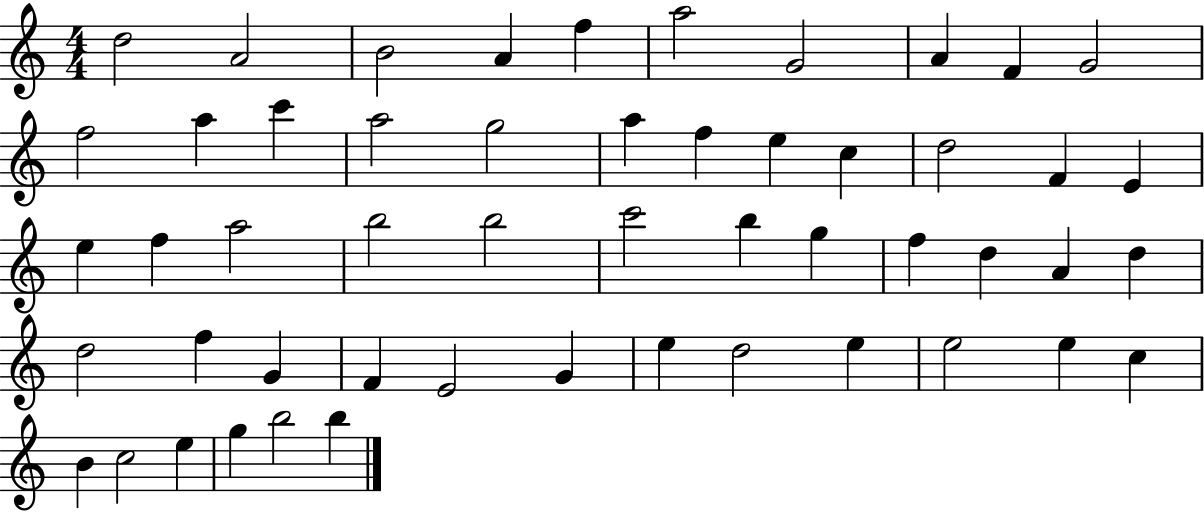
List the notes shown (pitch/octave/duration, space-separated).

D5/h A4/h B4/h A4/q F5/q A5/h G4/h A4/q F4/q G4/h F5/h A5/q C6/q A5/h G5/h A5/q F5/q E5/q C5/q D5/h F4/q E4/q E5/q F5/q A5/h B5/h B5/h C6/h B5/q G5/q F5/q D5/q A4/q D5/q D5/h F5/q G4/q F4/q E4/h G4/q E5/q D5/h E5/q E5/h E5/q C5/q B4/q C5/h E5/q G5/q B5/h B5/q